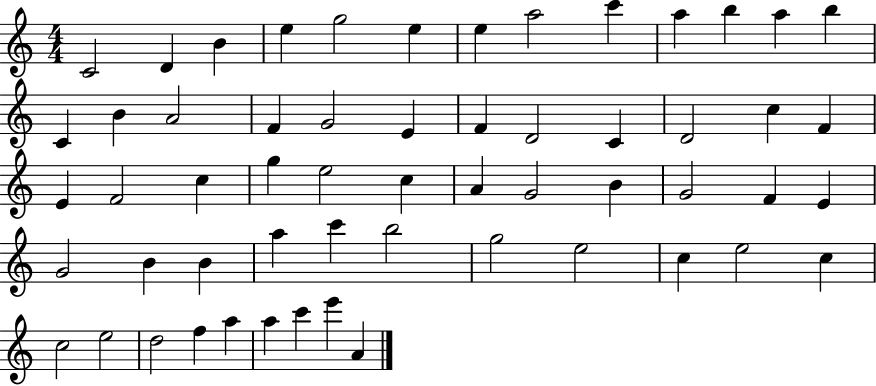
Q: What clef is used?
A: treble